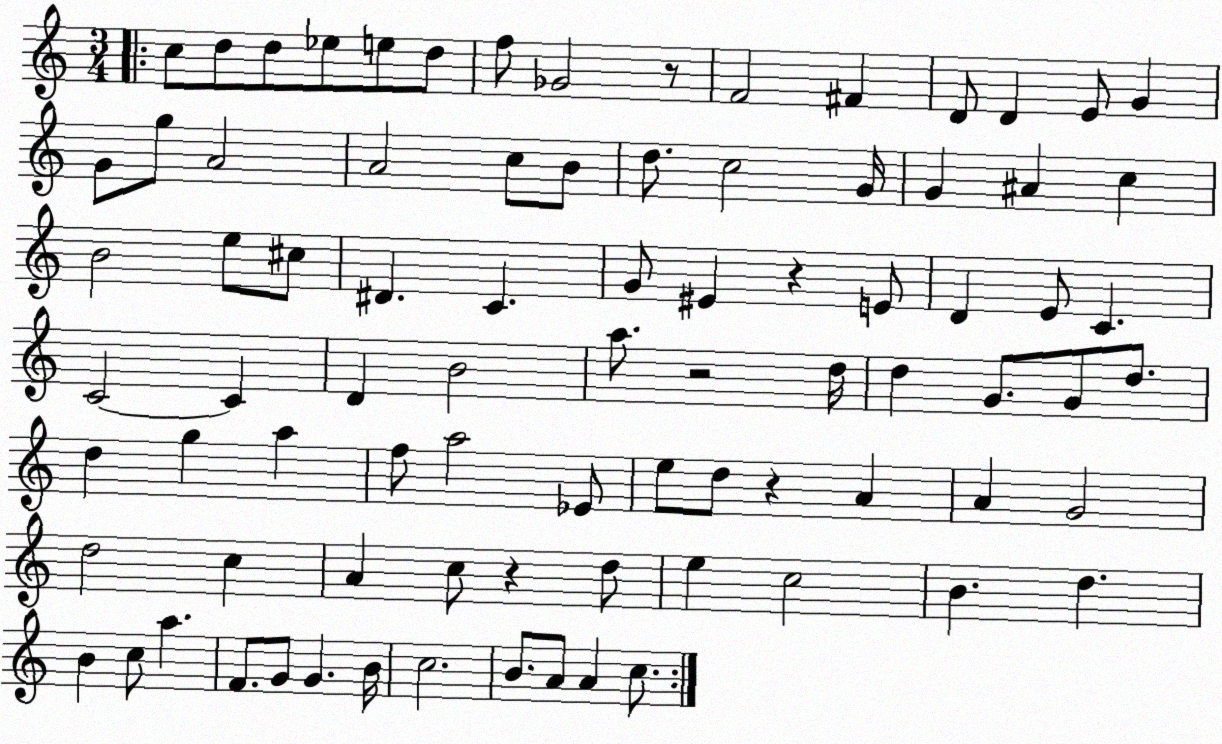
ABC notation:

X:1
T:
M:3/4
L:1/8
K:C
|: c d d _e =e d | f _G4 z | F4 ^F2 | D D2 E G2 |
G g A4 | A4 c B | d3/2 c4 G/2 | G2 ^A2 c2 |
B4 e ^c | ^D3 C3 | G ^E2 z2 =E | D2 E C3 |
C4- C2 | D2 B4 | a3/2 z4 d/2 | d2 G3/2 G d3/2 |
d2 g2 a2 | f a4 _E | e d z2 A2 | A2 G4 |
d4 c2 | A2 c z2 d | e2 c4 | B3 d3 |
B2 c a3 | F3/2 G G3 B/2 | c6 | B3/2 A A2 c3/2 :|